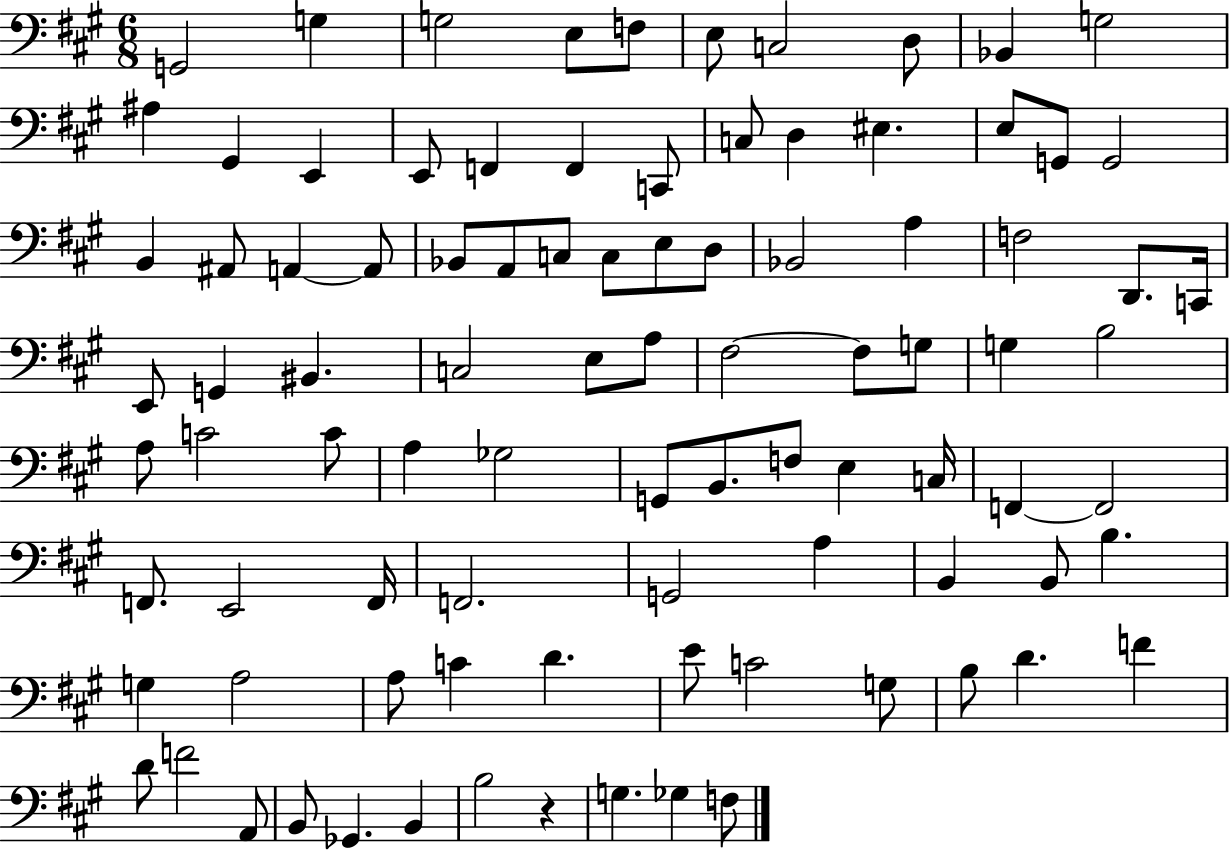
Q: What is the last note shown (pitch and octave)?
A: F3